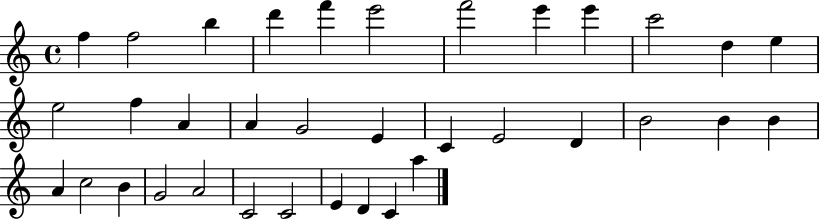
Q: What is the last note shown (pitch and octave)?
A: A5